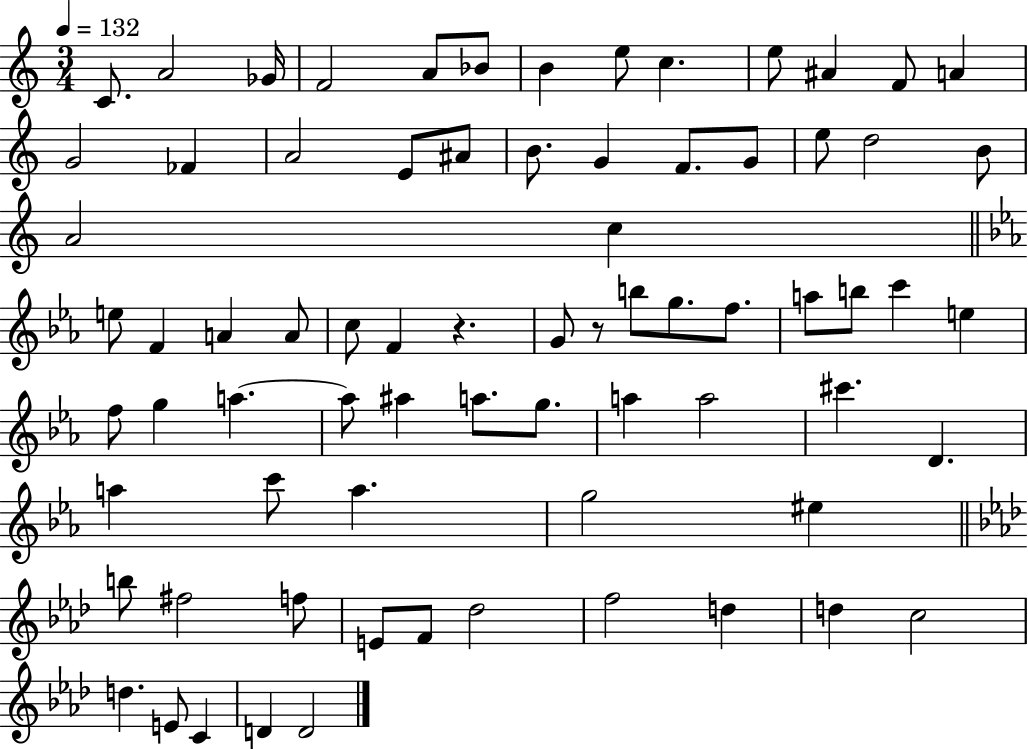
{
  \clef treble
  \numericTimeSignature
  \time 3/4
  \key c \major
  \tempo 4 = 132
  c'8. a'2 ges'16 | f'2 a'8 bes'8 | b'4 e''8 c''4. | e''8 ais'4 f'8 a'4 | \break g'2 fes'4 | a'2 e'8 ais'8 | b'8. g'4 f'8. g'8 | e''8 d''2 b'8 | \break a'2 c''4 | \bar "||" \break \key c \minor e''8 f'4 a'4 a'8 | c''8 f'4 r4. | g'8 r8 b''8 g''8. f''8. | a''8 b''8 c'''4 e''4 | \break f''8 g''4 a''4.~ | a''8 ais''4 a''8. g''8. | a''4 a''2 | cis'''4. d'4. | \break a''4 c'''8 a''4. | g''2 eis''4 | \bar "||" \break \key aes \major b''8 fis''2 f''8 | e'8 f'8 des''2 | f''2 d''4 | d''4 c''2 | \break d''4. e'8 c'4 | d'4 d'2 | \bar "|."
}